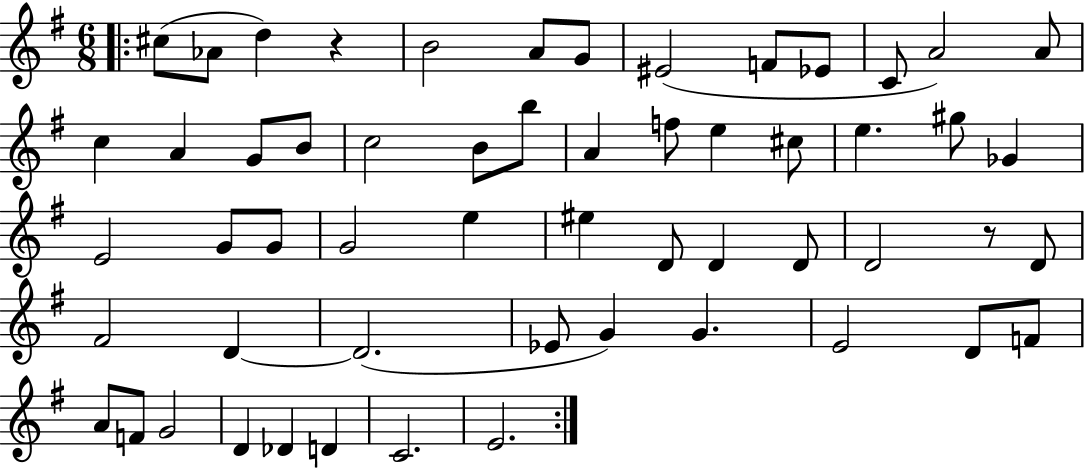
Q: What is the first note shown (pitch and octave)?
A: C#5